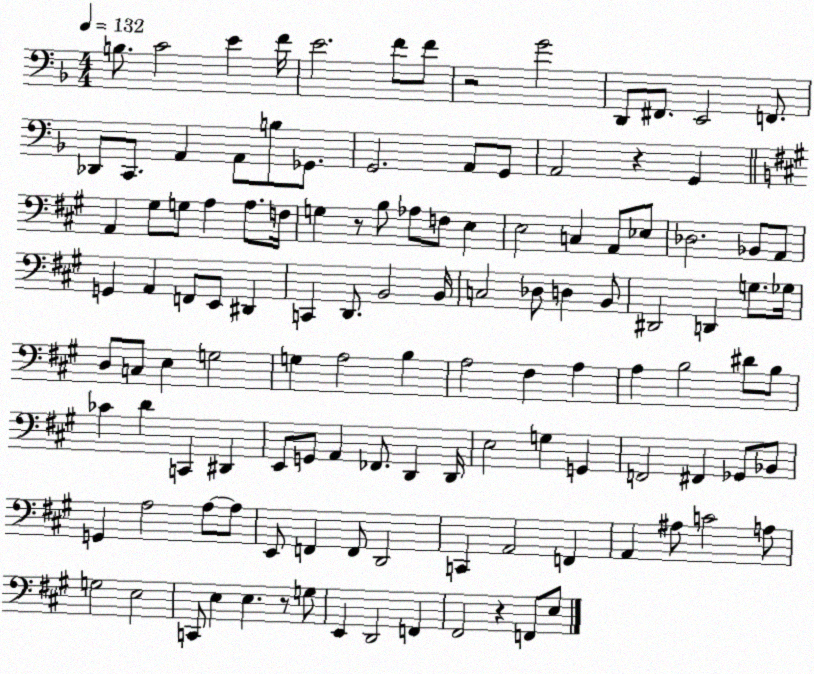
X:1
T:
M:4/4
L:1/8
Q:1/4=132
K:F clef=bass
=B,3/2 C4 E2 F/2 | E6 F F | z4 G4 | D,, ^F,,3/2 E,,4 =F,,3/2 |
_D,, C,,3/2 A,,2 A,, =B, _G,,3/2 | G,,6 A,, G,, | A,,4 z2 G,,2 ||
K:A clef=bass
A,,2 G, =G, A,2 A,3/2 =F,/2 | =G,2 z B, _A, =F, E,2 | E,4 =C,2 A,, _E, | _D,6 _B,, A,, |
=G,,2 A,,2 =F,, E,, ^D,,2 | =C,,2 D,,3/2 B,,4 B,,/2 | =C,4 _D, =D,2 B,, | ^D,,4 =D,,2 =G,3/2 _G,/2 |
D, =C, E,2 =G,4 | =G,2 A,4 B,2 | A,4 F,2 A,2 | A,2 B,4 ^D B, |
_C2 D2 =C,,2 ^D,,2 | E,, =G,, A,,2 _F,,3/2 D,,2 D,,/2 | E,4 =G,2 =G,,2 | =F,,4 ^F,,2 _G,, _B,, |
=G,,2 A,4 A,- A, | E,, =F,,2 =F,, D,,4 | =C,,2 A,,4 =F,,2 | A,,2 ^A, =C4 =A, |
=G,4 E,4 | =C,, E,2 E,3 z =G, | E,,2 D,,4 =F,,2 | F,,4 z2 =F,, E, |]